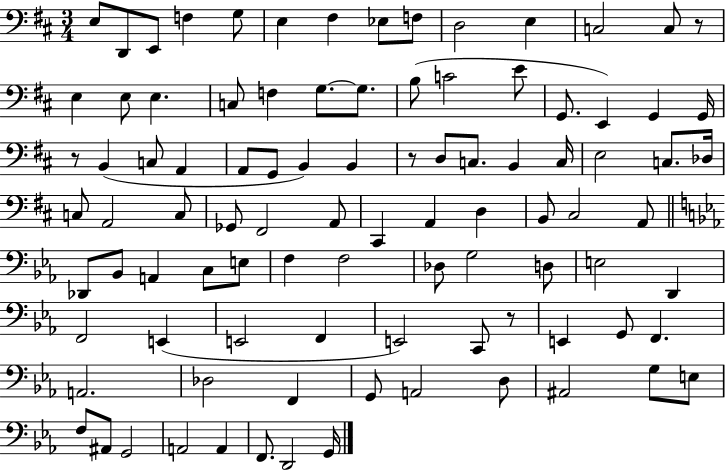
E3/e D2/e E2/e F3/q G3/e E3/q F#3/q Eb3/e F3/e D3/h E3/q C3/h C3/e R/e E3/q E3/e E3/q. C3/e F3/q G3/e. G3/e. B3/e C4/h E4/e G2/e. E2/q G2/q G2/s R/e B2/q C3/e A2/q A2/e G2/e B2/q B2/q R/e D3/e C3/e. B2/q C3/s E3/h C3/e. Db3/s C3/e A2/h C3/e Gb2/e F#2/h A2/e C#2/q A2/q D3/q B2/e C#3/h A2/e Db2/e Bb2/e A2/q C3/e E3/e F3/q F3/h Db3/e G3/h D3/e E3/h D2/q F2/h E2/q E2/h F2/q E2/h C2/e R/e E2/q G2/e F2/q. A2/h. Db3/h F2/q G2/e A2/h D3/e A#2/h G3/e E3/e F3/e A#2/e G2/h A2/h A2/q F2/e. D2/h G2/s